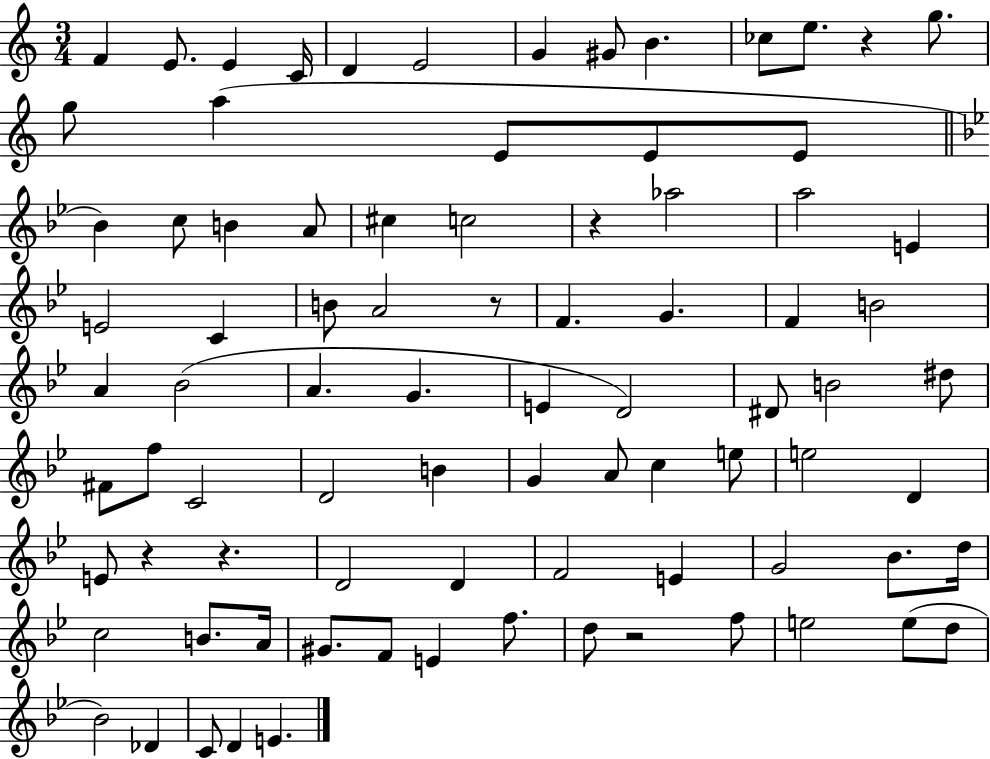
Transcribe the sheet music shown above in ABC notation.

X:1
T:
M:3/4
L:1/8
K:C
F2 E3/2 E2 C/2 | D2 E4 | G2 ^G B3 | _c e3/2 z2 g3/2 |
g (a2 E E E ||
K:Bb
B2) c =B2 A | ^c2 =c4 | z2 _a4 | a4 =E2 |
=E4 C2 | =B A4 z | F3 G3 | F2 =B4 |
A2 (B4 | A3 G3 | =E2 D4) | ^D =B4 ^d |
^F =f C4 | D4 =B2 | G2 A c2 =e | =e4 D2 |
=E z2 z3 | D4 D2 | F4 =E2 | G4 B3/2 d/2 |
c4 =B3/2 A/2 | ^G3/2 F =E2 f3/2 | d z4 f | =e4 (=e d |
B4) _D2 | C D2 =E3 |]